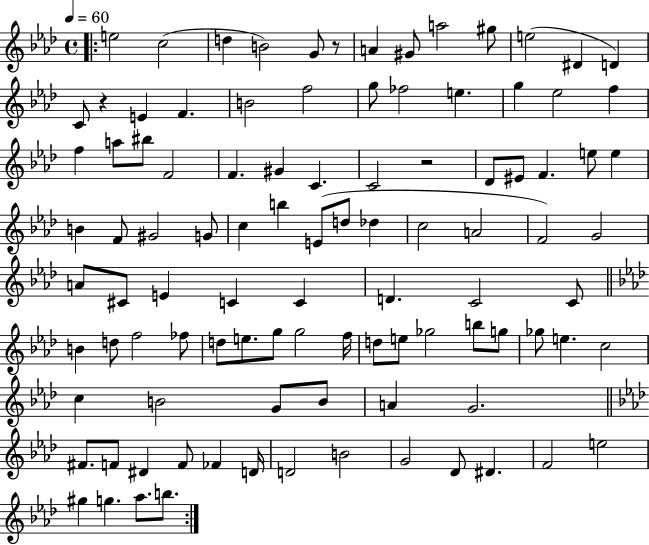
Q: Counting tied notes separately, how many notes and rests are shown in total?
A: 100